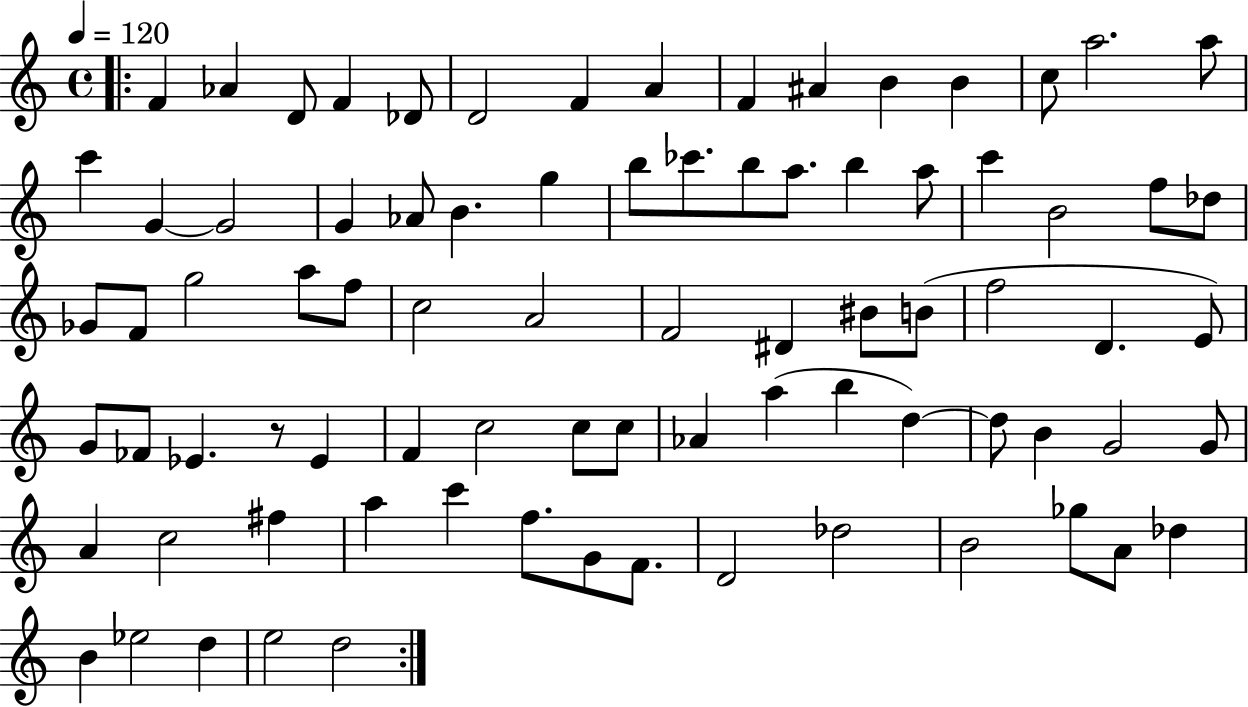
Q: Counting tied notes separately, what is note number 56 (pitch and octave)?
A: A5